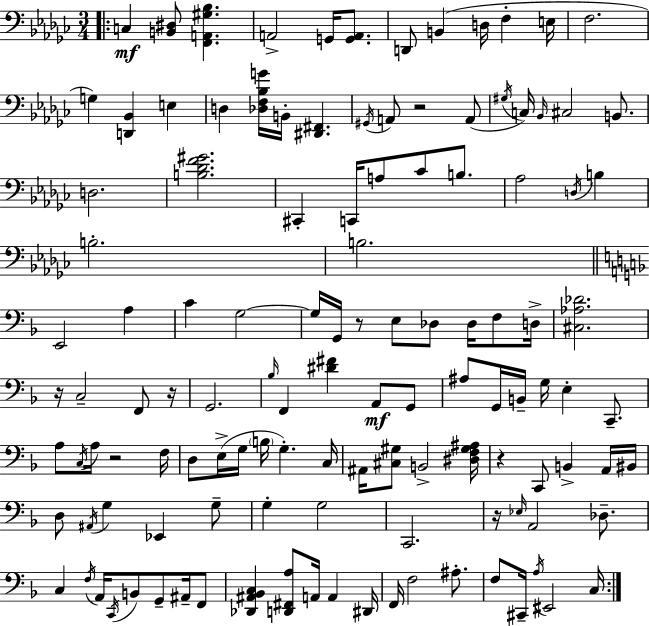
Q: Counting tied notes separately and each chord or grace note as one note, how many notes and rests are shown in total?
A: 122